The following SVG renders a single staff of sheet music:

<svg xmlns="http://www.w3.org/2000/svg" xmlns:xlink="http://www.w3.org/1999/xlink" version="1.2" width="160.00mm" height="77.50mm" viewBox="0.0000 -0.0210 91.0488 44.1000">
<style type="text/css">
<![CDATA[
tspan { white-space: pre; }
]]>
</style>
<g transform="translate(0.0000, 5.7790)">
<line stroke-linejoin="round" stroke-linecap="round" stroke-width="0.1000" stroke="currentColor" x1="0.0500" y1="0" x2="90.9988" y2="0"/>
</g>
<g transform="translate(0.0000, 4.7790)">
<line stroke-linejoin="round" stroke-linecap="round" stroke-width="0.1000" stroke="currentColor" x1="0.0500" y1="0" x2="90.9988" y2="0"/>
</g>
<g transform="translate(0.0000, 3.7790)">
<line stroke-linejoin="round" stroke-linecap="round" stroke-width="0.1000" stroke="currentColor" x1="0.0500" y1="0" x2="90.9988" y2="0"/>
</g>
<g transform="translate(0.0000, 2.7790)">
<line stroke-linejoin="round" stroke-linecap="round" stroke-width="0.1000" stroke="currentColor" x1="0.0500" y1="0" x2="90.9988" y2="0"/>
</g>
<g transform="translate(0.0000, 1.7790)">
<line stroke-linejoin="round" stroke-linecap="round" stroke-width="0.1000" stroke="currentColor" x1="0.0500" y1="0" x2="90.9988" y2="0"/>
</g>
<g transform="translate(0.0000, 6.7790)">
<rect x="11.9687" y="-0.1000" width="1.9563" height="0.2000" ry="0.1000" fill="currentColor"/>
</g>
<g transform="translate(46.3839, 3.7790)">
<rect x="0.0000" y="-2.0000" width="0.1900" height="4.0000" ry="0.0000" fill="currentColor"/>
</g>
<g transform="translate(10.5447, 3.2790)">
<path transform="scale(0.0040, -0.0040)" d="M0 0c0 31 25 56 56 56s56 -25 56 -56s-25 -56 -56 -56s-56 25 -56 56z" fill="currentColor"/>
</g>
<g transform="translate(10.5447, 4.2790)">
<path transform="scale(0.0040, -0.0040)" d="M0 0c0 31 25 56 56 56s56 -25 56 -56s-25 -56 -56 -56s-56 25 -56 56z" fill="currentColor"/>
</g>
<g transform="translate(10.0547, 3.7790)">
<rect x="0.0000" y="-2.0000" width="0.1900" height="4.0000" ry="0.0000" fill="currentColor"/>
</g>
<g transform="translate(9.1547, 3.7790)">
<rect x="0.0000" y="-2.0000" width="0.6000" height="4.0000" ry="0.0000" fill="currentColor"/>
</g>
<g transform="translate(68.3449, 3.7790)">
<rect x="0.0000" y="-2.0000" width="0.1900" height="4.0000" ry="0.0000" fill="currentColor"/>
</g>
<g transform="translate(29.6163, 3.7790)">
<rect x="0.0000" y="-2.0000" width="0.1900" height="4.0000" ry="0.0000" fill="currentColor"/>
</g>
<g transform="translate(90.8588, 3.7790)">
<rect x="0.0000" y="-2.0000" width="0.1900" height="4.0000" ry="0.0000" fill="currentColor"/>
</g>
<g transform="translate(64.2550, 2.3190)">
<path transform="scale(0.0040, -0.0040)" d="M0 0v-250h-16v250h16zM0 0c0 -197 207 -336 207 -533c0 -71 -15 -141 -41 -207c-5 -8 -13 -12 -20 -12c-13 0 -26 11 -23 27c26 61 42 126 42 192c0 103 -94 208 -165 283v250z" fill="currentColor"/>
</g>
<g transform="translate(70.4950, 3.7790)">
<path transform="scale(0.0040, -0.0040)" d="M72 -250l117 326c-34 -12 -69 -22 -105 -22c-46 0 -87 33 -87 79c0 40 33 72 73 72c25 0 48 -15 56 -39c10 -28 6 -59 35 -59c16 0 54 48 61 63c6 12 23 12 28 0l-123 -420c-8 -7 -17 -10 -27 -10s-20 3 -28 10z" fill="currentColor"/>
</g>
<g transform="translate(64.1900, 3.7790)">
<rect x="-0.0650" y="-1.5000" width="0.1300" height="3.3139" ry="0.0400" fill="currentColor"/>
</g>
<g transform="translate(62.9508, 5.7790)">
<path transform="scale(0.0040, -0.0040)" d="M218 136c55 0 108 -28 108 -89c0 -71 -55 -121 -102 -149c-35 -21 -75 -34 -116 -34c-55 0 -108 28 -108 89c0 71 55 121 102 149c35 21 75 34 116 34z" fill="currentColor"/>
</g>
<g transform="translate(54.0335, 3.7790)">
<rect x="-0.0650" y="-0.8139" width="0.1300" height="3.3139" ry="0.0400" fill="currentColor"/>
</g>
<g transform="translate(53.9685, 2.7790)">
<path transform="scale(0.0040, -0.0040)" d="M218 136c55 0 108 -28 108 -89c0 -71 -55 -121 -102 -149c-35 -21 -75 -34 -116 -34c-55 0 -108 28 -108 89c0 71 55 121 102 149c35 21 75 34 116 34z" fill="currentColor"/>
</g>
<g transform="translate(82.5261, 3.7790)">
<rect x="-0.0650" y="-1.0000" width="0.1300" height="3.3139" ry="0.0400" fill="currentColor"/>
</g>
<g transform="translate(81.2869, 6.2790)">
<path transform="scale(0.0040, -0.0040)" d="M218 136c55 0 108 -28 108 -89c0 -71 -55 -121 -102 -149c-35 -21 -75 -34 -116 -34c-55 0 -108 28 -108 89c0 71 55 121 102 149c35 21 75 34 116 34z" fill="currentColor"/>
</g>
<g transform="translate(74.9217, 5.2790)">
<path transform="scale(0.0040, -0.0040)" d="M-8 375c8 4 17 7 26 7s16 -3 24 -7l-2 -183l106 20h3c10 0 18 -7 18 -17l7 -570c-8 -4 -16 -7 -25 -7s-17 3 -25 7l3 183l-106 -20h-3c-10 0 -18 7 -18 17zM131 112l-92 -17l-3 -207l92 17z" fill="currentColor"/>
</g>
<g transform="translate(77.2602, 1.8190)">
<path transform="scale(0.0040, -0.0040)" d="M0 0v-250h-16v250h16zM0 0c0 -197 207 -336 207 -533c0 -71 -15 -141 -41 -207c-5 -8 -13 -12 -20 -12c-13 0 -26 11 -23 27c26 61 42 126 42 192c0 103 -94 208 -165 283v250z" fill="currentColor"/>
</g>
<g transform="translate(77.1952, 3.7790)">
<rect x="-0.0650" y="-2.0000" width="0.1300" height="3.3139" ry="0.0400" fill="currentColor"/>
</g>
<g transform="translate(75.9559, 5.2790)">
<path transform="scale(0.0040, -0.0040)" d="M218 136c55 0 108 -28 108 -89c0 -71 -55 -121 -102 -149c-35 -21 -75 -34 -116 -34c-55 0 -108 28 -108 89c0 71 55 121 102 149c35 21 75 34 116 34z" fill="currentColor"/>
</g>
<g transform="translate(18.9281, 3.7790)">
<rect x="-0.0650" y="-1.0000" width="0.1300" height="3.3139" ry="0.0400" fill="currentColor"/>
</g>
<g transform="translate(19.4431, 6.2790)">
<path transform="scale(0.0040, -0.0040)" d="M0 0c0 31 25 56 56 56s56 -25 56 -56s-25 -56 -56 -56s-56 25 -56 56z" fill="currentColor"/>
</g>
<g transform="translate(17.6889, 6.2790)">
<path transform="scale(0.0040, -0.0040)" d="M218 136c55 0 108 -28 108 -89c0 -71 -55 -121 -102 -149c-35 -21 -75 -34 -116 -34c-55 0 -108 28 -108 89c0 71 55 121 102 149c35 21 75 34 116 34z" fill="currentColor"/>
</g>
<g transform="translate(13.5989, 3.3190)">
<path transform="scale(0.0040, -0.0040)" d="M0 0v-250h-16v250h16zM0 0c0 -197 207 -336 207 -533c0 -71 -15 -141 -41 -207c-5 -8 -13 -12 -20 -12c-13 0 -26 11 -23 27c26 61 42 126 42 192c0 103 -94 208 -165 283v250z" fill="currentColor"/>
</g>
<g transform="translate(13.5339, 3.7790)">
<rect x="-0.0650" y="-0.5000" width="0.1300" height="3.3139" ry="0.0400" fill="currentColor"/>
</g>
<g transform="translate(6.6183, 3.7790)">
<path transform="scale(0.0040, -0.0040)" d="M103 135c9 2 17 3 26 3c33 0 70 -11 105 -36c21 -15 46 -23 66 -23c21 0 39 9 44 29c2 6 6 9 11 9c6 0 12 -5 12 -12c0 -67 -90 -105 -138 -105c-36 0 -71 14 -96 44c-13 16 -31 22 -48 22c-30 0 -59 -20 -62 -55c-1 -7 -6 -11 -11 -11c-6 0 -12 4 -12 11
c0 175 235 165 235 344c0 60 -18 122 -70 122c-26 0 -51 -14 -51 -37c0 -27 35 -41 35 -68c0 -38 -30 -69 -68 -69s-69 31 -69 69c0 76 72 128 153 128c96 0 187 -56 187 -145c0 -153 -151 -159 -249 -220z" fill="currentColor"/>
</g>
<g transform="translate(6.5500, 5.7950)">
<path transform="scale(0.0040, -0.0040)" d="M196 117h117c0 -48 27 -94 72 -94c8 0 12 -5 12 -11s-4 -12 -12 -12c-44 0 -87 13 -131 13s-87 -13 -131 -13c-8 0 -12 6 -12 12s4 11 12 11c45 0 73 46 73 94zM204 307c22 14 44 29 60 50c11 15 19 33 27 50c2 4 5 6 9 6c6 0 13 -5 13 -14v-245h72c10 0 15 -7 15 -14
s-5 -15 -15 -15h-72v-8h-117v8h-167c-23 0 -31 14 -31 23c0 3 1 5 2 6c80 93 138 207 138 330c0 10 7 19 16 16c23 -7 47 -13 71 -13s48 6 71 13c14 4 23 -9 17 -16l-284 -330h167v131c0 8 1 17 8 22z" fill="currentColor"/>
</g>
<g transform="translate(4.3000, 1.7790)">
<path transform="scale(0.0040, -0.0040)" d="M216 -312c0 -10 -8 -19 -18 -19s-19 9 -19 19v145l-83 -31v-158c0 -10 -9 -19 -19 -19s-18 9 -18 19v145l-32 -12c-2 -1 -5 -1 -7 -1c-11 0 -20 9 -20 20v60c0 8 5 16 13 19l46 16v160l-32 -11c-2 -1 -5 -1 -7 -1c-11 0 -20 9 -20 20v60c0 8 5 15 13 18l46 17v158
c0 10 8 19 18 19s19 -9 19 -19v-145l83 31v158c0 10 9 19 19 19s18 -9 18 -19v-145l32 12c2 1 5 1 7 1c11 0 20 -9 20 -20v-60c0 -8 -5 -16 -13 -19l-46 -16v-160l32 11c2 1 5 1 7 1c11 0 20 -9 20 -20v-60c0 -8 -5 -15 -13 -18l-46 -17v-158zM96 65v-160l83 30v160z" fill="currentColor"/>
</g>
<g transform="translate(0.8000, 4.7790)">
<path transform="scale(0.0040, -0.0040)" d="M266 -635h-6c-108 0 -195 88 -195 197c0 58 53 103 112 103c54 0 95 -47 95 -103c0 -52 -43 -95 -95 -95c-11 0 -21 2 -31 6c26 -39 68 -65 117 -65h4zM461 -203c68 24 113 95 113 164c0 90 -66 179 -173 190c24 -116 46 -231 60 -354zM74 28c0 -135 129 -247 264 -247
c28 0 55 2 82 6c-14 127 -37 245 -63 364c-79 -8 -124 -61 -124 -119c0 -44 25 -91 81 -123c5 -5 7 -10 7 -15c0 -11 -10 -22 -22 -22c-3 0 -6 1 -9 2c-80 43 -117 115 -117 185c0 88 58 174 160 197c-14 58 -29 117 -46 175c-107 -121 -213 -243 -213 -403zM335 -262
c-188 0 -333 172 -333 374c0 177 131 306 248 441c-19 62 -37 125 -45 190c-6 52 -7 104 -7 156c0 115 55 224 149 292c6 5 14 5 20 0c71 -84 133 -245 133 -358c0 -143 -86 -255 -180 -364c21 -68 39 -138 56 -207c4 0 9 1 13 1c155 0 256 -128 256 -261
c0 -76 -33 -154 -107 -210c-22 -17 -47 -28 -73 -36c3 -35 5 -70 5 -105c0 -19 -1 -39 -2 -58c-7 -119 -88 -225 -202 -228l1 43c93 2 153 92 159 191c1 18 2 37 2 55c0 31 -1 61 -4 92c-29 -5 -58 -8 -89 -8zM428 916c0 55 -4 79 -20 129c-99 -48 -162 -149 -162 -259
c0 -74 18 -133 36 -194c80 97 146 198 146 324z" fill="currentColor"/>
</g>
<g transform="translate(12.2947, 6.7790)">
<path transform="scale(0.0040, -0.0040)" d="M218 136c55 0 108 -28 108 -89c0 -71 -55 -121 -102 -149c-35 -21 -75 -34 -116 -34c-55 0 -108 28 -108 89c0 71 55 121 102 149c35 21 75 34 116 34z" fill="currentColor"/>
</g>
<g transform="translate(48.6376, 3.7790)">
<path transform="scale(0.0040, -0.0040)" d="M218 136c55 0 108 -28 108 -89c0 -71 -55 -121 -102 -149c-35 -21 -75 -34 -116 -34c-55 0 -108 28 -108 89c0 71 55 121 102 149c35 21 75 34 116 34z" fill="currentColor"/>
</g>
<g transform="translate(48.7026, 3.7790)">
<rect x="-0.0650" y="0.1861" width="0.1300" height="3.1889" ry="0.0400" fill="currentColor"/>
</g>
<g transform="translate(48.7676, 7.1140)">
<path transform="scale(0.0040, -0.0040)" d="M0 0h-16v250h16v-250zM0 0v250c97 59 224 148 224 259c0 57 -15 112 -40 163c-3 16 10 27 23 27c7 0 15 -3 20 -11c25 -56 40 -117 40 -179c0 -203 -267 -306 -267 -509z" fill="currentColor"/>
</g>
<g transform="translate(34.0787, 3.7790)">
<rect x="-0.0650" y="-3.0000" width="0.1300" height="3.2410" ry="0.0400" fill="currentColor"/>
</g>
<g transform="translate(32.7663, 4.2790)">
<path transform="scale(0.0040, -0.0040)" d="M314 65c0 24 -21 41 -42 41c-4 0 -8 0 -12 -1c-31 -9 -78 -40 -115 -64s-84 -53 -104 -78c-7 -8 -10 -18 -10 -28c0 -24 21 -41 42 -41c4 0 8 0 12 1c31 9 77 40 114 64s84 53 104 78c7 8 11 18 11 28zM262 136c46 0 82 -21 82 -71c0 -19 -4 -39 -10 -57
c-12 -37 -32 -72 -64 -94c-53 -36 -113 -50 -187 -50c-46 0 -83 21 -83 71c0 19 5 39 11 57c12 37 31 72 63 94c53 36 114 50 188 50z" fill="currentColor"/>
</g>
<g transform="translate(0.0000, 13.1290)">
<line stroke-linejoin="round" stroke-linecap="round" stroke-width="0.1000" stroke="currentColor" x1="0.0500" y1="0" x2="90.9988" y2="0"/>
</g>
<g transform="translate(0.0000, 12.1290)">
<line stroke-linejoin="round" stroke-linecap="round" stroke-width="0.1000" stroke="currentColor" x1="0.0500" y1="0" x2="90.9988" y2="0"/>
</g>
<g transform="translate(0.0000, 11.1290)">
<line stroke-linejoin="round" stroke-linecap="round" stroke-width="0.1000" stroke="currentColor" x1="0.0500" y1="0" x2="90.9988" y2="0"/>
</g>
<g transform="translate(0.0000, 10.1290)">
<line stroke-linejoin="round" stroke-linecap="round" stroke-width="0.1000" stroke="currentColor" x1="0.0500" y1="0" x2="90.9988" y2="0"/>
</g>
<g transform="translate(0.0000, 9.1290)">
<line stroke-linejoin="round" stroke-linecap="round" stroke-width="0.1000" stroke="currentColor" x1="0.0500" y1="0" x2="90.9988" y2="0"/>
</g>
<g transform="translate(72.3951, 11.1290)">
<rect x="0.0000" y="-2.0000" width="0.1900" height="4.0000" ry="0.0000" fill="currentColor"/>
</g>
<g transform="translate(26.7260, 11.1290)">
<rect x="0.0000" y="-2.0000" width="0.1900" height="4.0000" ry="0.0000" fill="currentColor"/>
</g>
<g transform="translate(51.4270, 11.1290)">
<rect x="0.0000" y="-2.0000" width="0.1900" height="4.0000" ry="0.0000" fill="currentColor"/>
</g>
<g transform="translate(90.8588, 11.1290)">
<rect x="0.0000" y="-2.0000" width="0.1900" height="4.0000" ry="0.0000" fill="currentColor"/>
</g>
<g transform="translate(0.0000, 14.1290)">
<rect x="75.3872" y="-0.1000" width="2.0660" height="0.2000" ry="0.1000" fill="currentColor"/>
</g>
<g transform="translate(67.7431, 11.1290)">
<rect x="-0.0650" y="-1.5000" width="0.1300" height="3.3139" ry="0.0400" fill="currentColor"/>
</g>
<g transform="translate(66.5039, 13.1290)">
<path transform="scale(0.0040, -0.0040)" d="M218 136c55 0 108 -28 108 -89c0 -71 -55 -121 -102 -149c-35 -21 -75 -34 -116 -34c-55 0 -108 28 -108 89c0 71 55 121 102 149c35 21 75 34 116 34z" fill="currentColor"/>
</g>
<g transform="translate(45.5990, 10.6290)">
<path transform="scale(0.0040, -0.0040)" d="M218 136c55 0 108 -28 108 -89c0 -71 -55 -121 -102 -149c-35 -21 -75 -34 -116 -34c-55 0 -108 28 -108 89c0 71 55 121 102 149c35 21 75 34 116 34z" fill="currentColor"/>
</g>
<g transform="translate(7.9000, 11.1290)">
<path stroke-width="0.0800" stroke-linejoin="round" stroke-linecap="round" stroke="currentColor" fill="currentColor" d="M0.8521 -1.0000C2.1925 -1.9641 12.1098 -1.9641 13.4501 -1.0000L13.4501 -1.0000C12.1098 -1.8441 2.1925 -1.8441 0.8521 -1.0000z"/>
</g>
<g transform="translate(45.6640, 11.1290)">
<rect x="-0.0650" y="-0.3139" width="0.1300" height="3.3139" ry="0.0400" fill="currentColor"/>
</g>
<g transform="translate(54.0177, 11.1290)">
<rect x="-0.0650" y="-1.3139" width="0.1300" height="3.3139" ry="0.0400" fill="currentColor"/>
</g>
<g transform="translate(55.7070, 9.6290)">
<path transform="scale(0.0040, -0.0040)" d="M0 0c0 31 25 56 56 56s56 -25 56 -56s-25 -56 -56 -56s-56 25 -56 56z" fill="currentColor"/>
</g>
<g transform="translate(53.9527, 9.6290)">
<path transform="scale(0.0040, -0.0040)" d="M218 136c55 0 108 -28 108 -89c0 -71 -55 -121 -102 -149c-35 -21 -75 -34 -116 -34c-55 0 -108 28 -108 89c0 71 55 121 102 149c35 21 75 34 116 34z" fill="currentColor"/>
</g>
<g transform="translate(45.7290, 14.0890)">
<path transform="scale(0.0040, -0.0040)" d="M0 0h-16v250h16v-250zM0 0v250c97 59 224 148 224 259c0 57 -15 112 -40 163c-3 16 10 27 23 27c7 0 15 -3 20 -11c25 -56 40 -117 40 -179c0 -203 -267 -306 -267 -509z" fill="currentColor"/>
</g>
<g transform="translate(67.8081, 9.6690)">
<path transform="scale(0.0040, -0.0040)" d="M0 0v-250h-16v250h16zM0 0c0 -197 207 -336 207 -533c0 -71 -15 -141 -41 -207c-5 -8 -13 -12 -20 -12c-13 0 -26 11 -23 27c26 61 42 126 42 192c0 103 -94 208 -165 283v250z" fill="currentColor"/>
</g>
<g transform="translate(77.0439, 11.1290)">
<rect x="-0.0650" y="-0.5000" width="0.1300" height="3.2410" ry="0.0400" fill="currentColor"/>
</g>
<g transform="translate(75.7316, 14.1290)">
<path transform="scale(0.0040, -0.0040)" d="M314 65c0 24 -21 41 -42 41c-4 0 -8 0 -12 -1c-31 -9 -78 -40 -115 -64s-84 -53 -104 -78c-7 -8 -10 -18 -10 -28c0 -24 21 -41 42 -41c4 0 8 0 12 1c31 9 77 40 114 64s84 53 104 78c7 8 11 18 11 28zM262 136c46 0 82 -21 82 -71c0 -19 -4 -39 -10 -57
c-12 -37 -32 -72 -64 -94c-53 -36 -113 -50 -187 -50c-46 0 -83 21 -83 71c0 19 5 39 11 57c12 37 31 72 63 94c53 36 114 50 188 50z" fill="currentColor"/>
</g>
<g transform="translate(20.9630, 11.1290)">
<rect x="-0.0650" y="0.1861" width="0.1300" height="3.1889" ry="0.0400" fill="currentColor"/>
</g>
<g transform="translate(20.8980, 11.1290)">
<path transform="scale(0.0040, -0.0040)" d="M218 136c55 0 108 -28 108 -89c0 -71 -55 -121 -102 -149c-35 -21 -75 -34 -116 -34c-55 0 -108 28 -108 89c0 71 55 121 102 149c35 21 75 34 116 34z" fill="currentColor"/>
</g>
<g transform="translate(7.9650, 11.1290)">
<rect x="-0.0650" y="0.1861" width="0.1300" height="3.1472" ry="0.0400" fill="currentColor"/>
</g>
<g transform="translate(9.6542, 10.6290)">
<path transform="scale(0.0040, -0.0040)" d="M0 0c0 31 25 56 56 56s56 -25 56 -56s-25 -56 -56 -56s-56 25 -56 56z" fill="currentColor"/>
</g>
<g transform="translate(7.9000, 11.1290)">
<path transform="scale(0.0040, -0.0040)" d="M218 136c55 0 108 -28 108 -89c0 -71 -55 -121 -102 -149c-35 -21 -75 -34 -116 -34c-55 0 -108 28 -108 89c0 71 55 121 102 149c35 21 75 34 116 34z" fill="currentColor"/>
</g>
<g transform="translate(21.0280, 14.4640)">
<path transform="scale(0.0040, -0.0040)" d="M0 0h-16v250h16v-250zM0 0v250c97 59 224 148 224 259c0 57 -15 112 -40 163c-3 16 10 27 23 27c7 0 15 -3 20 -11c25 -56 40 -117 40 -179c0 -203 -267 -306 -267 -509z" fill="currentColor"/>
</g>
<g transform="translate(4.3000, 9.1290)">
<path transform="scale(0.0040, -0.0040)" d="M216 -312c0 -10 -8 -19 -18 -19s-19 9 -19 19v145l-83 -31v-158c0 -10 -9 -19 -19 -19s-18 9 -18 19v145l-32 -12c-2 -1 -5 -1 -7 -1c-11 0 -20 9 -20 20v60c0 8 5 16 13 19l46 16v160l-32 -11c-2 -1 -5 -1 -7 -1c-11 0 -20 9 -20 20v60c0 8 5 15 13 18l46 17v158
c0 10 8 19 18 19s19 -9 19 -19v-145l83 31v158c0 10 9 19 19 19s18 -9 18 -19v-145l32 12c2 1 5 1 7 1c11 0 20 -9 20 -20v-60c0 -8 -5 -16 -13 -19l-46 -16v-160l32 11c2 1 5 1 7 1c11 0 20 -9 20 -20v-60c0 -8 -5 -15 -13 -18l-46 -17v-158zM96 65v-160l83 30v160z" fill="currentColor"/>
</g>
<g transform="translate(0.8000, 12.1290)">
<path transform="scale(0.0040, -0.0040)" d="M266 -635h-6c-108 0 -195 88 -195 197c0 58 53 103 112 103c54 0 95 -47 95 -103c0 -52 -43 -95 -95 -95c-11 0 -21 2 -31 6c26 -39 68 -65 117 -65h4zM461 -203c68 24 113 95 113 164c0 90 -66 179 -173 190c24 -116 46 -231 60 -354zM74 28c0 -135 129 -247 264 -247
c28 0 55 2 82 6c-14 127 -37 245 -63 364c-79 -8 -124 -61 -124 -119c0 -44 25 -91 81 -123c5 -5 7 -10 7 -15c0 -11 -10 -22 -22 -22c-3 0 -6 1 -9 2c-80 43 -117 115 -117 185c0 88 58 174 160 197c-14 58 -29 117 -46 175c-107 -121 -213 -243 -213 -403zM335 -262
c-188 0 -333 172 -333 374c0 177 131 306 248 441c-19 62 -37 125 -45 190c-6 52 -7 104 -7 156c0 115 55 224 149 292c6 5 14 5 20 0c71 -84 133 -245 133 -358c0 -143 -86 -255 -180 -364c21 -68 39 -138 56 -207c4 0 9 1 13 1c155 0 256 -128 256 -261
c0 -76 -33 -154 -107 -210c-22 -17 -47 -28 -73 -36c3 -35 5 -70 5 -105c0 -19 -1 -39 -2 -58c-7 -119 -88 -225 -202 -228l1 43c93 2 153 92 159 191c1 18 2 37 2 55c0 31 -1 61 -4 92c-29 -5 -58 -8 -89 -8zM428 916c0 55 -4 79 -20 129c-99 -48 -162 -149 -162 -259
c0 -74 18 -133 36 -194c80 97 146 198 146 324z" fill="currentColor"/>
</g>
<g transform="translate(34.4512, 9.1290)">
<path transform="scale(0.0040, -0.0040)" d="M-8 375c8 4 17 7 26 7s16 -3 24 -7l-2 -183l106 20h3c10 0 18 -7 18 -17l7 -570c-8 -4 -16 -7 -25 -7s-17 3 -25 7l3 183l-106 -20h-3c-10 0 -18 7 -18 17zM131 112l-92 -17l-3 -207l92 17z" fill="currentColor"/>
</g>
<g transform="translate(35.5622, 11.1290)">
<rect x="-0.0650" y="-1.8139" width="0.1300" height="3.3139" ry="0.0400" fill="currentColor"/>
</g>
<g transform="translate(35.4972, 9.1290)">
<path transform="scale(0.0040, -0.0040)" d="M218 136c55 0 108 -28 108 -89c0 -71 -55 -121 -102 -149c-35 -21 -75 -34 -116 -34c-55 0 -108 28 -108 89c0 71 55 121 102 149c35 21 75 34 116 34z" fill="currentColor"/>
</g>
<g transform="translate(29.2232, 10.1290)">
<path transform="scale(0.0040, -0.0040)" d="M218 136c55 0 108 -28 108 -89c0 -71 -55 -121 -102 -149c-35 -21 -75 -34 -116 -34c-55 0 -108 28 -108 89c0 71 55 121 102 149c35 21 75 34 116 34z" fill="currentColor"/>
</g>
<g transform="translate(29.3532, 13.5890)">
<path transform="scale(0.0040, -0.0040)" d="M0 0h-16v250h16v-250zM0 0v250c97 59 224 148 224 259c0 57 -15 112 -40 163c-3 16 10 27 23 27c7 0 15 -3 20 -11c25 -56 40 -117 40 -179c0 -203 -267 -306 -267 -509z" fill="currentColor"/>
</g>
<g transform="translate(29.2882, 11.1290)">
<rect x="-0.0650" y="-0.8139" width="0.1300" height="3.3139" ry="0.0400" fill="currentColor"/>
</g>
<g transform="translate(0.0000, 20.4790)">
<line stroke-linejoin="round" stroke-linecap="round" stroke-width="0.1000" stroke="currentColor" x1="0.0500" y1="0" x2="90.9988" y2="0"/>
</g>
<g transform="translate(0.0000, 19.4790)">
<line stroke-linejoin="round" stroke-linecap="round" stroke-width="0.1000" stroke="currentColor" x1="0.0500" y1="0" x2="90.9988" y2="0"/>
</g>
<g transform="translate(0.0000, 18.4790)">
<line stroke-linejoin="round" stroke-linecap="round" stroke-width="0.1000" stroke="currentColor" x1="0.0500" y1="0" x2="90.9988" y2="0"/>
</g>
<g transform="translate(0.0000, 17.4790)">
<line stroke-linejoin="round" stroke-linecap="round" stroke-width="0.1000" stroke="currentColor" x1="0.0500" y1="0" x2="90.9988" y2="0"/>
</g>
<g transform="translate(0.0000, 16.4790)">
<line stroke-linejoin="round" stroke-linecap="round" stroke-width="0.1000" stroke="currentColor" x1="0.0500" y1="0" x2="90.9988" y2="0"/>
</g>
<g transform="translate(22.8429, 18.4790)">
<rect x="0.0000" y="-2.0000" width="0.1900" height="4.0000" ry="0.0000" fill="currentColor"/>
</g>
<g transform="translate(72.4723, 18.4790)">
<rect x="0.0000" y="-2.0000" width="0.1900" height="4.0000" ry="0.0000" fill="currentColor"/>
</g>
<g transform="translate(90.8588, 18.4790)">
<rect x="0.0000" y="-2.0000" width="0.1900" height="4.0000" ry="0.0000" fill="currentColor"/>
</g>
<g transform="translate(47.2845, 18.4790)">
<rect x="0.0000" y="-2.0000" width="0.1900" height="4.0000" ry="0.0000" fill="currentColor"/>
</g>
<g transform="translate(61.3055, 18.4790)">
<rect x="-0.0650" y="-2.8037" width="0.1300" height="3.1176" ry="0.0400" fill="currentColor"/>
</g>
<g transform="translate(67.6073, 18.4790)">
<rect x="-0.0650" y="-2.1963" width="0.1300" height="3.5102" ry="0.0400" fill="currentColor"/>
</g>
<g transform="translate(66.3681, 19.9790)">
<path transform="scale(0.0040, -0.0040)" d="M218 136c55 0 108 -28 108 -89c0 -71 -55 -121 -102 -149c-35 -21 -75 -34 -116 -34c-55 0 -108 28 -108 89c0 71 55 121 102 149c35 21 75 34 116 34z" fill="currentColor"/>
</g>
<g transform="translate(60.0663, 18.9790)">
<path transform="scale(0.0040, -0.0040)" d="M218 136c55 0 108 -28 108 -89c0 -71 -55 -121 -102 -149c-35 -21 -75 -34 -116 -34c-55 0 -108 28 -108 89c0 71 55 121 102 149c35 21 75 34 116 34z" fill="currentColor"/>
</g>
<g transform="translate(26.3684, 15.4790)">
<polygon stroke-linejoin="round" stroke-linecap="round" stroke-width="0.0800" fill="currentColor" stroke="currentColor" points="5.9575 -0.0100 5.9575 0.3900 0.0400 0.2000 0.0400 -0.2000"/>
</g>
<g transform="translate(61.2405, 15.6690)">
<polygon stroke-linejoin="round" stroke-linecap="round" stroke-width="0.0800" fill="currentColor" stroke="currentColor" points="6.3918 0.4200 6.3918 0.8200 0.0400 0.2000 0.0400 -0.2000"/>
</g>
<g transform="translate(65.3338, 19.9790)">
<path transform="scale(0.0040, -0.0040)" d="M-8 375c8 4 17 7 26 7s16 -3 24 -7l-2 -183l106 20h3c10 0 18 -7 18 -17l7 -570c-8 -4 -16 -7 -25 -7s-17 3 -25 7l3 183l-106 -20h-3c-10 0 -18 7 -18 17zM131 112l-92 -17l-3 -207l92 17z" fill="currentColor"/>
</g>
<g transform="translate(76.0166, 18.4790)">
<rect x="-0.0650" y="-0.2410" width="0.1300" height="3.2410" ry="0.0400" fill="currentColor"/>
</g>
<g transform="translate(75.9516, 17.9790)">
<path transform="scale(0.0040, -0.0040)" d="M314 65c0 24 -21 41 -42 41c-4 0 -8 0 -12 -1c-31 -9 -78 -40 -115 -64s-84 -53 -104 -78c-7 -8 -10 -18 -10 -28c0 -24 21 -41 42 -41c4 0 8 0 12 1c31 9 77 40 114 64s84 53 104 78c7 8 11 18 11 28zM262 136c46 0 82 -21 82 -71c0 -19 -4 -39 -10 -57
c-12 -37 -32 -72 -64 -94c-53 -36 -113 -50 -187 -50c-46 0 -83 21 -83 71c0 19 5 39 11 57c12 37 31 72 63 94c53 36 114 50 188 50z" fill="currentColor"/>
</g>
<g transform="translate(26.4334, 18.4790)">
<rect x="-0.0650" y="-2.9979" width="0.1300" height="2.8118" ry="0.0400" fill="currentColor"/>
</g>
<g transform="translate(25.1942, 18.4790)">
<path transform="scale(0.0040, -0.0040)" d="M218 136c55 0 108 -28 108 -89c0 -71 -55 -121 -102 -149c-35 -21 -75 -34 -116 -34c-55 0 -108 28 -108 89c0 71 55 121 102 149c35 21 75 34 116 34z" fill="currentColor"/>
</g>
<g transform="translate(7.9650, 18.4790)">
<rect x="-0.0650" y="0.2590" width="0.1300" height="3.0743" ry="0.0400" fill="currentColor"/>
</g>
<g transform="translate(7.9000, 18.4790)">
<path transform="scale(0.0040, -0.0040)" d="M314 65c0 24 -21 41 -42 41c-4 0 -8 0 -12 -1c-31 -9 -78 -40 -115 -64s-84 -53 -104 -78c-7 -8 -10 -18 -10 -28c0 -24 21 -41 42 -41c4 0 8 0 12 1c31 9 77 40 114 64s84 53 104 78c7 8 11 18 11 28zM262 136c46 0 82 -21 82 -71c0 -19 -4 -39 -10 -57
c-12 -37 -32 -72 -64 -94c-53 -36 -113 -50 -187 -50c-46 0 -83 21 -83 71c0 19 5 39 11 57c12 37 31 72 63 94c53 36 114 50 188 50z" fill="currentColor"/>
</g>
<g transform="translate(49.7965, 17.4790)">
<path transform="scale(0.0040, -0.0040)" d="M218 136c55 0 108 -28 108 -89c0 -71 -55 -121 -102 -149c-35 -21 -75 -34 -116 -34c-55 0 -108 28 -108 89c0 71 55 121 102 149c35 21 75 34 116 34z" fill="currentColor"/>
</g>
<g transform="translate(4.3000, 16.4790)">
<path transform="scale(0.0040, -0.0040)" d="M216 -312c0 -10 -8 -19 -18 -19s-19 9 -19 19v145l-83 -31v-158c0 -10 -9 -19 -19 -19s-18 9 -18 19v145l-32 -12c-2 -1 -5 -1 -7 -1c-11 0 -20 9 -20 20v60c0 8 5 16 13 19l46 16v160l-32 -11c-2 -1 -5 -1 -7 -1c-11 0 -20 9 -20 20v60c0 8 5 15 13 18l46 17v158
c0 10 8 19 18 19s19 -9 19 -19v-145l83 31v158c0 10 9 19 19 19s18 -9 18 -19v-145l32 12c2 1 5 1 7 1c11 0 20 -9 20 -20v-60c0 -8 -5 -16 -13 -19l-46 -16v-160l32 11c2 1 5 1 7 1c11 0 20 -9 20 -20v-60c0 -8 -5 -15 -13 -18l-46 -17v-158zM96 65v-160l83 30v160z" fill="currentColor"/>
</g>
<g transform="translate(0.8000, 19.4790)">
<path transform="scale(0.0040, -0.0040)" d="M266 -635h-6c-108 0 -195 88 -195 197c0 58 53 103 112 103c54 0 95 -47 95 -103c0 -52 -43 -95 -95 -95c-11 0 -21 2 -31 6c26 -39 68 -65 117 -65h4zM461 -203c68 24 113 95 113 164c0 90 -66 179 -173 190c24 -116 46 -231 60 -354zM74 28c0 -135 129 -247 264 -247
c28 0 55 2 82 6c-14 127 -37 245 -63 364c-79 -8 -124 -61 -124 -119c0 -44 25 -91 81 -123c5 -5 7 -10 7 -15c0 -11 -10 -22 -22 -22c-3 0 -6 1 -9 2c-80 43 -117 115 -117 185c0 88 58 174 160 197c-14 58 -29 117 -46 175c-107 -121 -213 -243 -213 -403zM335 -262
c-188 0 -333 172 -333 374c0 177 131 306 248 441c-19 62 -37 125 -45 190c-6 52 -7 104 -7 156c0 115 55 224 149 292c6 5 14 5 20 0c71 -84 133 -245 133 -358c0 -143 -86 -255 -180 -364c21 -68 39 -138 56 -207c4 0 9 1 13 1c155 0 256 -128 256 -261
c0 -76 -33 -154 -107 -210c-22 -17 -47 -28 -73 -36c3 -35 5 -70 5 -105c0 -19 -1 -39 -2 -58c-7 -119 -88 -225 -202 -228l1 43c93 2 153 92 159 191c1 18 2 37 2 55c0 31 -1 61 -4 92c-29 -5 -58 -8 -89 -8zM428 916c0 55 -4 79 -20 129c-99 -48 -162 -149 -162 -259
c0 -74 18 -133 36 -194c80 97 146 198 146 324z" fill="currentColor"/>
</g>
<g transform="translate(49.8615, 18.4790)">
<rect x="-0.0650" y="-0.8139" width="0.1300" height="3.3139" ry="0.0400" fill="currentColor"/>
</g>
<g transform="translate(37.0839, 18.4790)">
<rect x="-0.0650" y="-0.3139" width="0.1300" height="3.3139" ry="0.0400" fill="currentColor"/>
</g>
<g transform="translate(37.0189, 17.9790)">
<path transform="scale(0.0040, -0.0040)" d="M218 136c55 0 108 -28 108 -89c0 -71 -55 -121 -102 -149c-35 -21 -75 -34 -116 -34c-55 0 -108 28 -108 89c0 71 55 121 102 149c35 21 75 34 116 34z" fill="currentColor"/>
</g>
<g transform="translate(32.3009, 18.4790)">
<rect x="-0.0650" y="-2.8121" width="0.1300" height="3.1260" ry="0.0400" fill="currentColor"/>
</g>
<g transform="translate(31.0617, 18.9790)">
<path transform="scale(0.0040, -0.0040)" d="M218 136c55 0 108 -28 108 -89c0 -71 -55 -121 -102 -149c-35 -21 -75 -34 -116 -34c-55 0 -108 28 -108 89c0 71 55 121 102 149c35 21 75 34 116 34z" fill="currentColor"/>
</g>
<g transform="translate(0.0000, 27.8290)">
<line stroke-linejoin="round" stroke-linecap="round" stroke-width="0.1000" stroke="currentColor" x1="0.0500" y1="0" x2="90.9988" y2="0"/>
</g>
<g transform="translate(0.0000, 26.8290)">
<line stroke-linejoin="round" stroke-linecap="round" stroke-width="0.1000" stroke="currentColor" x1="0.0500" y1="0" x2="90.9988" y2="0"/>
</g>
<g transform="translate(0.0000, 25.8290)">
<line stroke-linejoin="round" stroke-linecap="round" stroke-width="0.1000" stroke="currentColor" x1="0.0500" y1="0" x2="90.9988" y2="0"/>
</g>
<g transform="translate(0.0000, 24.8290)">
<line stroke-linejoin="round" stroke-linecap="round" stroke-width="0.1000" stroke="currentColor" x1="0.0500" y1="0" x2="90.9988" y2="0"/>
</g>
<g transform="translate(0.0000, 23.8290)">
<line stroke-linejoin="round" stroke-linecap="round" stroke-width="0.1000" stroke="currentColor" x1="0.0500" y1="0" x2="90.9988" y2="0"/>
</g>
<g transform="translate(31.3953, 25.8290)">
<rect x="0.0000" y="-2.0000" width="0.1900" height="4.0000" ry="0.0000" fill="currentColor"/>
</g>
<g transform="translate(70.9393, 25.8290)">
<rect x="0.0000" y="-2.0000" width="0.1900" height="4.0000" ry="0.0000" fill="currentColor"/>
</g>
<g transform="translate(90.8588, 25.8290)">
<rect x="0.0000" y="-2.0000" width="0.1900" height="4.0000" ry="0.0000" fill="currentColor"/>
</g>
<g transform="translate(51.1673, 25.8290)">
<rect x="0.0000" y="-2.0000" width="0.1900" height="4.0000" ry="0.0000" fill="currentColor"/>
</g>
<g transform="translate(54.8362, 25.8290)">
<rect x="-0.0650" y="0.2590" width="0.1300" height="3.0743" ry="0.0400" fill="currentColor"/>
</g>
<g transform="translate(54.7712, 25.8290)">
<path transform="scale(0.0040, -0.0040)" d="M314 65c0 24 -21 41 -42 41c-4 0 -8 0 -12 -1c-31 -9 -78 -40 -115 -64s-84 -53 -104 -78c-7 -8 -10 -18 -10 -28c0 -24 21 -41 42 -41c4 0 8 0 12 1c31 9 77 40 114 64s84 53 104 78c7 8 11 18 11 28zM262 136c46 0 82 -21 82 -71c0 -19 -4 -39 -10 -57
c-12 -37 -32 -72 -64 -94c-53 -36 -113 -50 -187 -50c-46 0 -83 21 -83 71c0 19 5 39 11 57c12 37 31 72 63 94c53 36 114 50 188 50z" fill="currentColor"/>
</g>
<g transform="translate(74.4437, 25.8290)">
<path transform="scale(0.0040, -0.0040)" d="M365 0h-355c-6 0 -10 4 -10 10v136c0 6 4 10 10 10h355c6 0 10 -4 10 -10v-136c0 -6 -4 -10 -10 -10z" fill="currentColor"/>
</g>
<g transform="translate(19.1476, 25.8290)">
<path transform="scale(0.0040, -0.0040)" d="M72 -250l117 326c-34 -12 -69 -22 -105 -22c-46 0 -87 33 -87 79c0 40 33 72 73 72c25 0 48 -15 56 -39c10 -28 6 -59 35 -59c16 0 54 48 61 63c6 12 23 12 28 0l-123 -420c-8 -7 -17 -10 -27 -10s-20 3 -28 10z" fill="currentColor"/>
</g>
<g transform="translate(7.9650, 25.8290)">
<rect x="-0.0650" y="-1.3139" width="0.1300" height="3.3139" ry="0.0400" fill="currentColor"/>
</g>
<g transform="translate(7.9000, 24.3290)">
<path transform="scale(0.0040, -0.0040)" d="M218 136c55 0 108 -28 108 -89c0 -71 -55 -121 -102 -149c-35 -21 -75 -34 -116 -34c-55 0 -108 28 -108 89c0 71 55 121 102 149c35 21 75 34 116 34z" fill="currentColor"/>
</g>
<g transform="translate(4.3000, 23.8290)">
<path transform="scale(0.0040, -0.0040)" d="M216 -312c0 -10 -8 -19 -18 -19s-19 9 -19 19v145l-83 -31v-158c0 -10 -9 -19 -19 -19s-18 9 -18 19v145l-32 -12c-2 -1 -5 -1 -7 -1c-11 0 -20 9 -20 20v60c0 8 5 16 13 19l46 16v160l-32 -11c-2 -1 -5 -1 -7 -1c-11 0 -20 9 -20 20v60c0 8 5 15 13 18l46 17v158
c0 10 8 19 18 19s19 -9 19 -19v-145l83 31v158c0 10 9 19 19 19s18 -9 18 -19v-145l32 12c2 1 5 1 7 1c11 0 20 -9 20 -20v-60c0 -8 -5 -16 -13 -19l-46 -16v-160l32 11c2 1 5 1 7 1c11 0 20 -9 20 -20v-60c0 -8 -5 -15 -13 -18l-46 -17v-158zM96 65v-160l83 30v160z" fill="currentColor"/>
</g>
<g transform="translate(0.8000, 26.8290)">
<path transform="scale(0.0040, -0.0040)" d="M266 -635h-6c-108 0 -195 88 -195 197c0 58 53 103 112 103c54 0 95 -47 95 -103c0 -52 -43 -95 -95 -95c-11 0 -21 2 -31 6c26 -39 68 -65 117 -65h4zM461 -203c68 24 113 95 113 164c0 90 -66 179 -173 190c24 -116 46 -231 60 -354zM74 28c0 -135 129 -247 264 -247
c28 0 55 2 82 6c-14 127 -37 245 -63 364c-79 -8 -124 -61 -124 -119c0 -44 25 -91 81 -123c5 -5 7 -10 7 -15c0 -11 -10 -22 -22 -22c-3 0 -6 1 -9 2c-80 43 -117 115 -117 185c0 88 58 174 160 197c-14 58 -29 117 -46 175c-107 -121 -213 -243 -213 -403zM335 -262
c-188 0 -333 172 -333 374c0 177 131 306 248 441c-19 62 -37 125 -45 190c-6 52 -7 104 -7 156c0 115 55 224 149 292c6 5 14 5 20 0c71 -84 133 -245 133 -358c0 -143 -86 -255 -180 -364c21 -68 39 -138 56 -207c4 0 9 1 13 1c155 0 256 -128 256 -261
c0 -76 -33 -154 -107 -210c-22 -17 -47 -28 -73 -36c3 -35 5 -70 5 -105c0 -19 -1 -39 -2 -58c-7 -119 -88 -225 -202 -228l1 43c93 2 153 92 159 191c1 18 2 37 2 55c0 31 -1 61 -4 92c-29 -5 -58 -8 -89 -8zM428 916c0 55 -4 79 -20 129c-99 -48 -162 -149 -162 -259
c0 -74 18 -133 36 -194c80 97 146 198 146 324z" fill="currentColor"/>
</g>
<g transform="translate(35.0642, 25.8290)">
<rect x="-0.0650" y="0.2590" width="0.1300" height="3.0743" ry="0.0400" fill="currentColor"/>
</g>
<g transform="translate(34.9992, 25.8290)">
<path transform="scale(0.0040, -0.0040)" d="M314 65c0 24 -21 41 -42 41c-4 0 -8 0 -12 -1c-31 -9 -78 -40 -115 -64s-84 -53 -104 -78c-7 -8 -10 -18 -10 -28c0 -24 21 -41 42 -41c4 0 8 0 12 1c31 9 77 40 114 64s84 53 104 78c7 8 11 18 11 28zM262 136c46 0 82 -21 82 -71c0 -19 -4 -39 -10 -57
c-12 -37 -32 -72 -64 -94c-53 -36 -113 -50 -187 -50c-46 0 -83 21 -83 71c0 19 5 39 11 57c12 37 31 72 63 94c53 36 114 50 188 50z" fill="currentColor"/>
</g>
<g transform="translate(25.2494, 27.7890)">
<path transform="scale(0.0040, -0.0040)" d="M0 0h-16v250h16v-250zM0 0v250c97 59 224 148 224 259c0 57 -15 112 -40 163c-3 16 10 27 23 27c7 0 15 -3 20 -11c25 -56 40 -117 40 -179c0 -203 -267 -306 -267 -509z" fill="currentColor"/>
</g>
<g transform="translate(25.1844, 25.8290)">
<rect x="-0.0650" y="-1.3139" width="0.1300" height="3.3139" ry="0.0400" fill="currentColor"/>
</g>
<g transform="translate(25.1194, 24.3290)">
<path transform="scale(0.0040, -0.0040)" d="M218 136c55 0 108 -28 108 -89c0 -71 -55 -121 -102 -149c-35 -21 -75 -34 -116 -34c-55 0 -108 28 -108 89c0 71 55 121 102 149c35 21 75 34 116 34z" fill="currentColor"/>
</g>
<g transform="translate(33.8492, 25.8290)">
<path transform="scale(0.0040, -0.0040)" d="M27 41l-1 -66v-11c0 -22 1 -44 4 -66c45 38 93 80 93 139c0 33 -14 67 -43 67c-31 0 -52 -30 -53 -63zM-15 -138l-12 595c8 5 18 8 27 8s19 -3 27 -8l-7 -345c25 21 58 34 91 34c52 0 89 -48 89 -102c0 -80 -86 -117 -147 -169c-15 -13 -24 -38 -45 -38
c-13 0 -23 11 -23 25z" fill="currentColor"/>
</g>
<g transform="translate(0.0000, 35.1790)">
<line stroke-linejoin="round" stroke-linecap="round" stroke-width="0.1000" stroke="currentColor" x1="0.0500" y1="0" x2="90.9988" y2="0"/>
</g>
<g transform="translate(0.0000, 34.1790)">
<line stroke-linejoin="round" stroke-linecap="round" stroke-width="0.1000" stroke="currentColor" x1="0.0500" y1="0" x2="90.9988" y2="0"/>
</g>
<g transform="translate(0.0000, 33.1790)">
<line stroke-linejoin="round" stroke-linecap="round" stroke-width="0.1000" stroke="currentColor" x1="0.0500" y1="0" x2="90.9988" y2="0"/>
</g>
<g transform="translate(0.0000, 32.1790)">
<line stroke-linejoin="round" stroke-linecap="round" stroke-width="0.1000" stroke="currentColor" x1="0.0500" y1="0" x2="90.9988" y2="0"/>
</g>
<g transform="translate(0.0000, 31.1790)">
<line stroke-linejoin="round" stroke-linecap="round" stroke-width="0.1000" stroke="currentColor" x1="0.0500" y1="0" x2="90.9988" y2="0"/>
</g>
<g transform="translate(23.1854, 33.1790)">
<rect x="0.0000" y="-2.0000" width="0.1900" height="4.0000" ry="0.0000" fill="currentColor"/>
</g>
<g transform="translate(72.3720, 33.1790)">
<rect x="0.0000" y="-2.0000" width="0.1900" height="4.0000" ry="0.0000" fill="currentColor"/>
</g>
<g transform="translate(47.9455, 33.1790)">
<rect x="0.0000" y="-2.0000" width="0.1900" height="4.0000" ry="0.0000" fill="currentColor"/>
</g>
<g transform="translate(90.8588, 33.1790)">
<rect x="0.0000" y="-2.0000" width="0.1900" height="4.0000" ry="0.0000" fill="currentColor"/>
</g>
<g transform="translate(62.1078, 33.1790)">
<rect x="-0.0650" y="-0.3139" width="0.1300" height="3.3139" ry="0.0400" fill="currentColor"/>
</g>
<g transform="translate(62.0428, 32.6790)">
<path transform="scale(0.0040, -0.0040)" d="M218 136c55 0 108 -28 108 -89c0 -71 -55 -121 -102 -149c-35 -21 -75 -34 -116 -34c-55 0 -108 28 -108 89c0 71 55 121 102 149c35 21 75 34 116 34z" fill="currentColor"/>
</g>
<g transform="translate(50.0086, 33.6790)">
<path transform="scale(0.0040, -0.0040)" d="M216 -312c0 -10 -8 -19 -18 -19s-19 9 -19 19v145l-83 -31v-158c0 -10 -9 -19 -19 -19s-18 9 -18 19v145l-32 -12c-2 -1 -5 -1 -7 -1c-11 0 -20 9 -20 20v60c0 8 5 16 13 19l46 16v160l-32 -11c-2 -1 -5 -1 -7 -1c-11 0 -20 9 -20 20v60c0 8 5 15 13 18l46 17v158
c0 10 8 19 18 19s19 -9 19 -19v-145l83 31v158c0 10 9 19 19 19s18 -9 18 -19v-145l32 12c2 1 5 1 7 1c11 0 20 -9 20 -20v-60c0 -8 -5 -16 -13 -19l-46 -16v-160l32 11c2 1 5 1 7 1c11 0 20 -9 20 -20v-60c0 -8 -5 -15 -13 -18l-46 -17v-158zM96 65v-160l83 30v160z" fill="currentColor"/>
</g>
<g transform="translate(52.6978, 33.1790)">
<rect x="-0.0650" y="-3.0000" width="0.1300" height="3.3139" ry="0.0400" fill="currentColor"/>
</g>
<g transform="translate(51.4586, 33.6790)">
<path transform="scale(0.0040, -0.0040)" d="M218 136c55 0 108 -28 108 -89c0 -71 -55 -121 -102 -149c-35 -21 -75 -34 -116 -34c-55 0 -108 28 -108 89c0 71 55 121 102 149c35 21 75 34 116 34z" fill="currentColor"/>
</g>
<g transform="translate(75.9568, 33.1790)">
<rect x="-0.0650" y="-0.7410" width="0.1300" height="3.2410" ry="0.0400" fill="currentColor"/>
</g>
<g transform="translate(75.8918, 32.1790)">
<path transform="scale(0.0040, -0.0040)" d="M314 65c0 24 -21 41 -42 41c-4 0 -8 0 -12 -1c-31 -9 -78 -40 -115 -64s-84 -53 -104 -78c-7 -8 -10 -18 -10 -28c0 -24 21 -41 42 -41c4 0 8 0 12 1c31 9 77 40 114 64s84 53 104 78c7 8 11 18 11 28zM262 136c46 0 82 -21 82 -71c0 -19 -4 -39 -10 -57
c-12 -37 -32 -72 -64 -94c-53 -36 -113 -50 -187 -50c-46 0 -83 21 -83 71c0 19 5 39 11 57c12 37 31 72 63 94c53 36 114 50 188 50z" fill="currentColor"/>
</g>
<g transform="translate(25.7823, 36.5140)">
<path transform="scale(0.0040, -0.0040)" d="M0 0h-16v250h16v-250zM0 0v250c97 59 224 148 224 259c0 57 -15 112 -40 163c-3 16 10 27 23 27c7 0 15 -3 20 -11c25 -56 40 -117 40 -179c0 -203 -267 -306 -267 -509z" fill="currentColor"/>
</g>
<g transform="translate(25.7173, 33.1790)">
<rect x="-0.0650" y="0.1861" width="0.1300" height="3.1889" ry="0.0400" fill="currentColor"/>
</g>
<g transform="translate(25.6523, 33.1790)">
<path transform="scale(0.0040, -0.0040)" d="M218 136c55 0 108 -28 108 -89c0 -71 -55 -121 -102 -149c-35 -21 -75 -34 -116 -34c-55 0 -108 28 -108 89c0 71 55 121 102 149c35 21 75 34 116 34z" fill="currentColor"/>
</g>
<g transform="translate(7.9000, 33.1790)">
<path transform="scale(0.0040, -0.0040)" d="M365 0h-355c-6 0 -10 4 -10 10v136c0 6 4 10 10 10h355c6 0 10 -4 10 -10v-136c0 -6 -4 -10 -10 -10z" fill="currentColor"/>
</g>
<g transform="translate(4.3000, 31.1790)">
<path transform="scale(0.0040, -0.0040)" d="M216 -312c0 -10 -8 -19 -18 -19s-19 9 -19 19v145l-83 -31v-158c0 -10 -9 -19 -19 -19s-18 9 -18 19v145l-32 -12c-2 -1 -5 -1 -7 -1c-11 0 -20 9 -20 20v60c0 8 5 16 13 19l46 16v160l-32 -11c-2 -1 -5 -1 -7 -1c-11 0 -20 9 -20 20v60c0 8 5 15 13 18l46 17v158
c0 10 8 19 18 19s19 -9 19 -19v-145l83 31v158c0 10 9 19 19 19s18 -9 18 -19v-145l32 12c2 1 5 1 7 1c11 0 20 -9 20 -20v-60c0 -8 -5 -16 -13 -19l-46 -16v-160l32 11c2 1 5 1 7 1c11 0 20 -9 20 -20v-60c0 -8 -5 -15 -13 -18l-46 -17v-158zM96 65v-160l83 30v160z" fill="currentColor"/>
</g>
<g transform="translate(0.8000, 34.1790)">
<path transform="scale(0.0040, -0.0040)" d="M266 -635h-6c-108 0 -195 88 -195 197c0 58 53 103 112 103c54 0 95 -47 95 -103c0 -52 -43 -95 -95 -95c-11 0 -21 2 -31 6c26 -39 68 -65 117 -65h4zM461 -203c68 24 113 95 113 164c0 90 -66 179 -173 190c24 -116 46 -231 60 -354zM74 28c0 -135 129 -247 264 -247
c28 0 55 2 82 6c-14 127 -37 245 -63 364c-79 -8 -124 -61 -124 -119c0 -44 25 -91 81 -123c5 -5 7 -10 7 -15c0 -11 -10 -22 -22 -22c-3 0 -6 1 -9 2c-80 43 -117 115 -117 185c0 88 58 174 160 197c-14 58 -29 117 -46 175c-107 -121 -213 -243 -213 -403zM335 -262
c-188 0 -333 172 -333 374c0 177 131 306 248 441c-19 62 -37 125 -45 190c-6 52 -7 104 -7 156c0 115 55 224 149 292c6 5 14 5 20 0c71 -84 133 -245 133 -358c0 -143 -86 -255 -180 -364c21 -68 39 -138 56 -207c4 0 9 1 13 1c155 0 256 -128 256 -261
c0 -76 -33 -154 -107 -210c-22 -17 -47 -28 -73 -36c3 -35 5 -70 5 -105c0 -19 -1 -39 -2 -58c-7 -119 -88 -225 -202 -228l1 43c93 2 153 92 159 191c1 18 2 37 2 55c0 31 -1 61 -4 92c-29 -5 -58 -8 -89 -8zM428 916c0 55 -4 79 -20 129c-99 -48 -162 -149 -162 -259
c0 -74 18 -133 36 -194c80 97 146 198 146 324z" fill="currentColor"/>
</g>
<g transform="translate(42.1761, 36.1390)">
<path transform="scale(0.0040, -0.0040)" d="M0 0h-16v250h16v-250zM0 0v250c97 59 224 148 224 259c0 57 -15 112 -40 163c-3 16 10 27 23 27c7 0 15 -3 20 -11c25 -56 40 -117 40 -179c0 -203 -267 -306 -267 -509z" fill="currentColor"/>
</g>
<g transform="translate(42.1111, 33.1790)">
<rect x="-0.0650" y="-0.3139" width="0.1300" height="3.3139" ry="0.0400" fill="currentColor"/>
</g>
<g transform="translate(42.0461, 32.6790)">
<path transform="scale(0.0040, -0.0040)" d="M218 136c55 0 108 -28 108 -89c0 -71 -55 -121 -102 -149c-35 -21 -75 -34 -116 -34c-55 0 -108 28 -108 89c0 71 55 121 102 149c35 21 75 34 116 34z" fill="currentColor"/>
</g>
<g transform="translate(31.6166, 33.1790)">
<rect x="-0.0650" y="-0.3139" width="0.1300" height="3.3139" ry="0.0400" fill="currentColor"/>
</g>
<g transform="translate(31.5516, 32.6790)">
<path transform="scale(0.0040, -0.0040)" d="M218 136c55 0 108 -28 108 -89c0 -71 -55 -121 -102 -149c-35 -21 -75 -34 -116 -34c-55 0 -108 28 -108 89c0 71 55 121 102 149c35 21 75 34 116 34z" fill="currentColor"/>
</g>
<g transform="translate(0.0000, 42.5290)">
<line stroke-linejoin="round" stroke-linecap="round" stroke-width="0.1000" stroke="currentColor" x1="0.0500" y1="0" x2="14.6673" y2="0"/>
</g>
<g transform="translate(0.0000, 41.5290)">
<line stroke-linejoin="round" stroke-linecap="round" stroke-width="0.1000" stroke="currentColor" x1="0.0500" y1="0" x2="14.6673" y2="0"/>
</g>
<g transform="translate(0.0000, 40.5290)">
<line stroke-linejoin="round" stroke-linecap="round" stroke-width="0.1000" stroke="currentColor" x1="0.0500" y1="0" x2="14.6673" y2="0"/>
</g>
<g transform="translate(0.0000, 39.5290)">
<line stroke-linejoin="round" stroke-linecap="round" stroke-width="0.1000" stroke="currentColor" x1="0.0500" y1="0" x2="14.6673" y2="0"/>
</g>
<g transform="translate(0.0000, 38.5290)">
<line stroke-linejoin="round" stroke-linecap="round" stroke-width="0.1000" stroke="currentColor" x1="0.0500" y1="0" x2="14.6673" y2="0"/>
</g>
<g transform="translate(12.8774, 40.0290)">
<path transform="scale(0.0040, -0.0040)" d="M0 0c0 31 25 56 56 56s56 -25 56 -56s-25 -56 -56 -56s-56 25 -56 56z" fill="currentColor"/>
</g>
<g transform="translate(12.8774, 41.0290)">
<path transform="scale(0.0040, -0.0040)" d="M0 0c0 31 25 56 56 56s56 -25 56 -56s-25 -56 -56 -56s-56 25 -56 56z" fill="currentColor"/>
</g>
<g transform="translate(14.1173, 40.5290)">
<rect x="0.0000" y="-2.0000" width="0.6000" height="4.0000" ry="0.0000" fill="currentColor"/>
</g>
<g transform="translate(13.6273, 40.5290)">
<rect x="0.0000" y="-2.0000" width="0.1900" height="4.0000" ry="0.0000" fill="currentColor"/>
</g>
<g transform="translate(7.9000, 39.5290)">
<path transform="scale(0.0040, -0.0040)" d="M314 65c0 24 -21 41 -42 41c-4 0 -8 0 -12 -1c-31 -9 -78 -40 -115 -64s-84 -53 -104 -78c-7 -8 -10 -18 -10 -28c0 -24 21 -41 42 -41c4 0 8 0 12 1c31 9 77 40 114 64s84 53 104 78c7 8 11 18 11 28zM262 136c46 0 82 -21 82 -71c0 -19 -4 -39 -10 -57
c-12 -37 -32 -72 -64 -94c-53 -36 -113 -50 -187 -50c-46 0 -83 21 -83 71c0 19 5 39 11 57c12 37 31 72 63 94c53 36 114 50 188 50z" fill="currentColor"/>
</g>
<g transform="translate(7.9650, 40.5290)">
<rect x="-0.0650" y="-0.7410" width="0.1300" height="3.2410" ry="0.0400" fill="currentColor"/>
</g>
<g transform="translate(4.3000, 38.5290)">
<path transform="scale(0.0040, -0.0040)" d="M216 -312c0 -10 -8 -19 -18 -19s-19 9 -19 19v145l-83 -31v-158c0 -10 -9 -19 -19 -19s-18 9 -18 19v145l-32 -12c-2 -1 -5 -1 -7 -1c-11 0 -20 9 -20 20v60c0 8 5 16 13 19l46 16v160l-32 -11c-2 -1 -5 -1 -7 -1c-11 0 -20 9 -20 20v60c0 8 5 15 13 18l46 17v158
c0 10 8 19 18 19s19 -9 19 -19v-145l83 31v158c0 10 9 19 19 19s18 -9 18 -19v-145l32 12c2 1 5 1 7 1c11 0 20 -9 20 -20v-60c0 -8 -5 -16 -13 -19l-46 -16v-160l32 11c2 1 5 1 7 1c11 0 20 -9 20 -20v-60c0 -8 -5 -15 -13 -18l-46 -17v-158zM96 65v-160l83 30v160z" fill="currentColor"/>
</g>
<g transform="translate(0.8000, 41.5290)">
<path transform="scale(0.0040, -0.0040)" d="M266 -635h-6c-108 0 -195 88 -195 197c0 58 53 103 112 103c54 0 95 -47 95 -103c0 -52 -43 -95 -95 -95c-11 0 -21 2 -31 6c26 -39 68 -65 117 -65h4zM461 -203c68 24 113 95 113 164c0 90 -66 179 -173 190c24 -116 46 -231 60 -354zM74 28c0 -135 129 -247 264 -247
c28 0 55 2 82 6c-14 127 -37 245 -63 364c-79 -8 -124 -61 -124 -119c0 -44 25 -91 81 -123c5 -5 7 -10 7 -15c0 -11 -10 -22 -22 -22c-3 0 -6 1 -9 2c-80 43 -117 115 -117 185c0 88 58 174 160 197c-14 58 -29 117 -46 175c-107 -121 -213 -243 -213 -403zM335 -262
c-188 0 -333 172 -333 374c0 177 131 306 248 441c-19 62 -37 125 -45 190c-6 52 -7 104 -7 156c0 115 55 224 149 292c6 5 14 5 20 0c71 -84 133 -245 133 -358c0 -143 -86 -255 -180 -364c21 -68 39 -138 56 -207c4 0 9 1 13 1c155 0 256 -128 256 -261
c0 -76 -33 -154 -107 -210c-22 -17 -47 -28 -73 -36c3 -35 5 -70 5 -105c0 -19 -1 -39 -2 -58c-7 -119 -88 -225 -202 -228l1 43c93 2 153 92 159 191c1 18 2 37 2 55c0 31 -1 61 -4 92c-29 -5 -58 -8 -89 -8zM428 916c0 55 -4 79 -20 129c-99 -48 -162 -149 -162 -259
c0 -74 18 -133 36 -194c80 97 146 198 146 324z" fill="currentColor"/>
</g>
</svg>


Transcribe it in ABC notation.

X:1
T:
M:2/4
L:1/8
K:G
|: C D3 | A4 | B d2 E | z =F D2 |
B3- B | d =f2 c | e3 E | C4 |
B4 | B A c2 | d2 A =F | c4 |
e2 z e | _B4 | B4 | z4 |
z4 | B c2 c | ^A2 c2 | d4 |
d4 :|